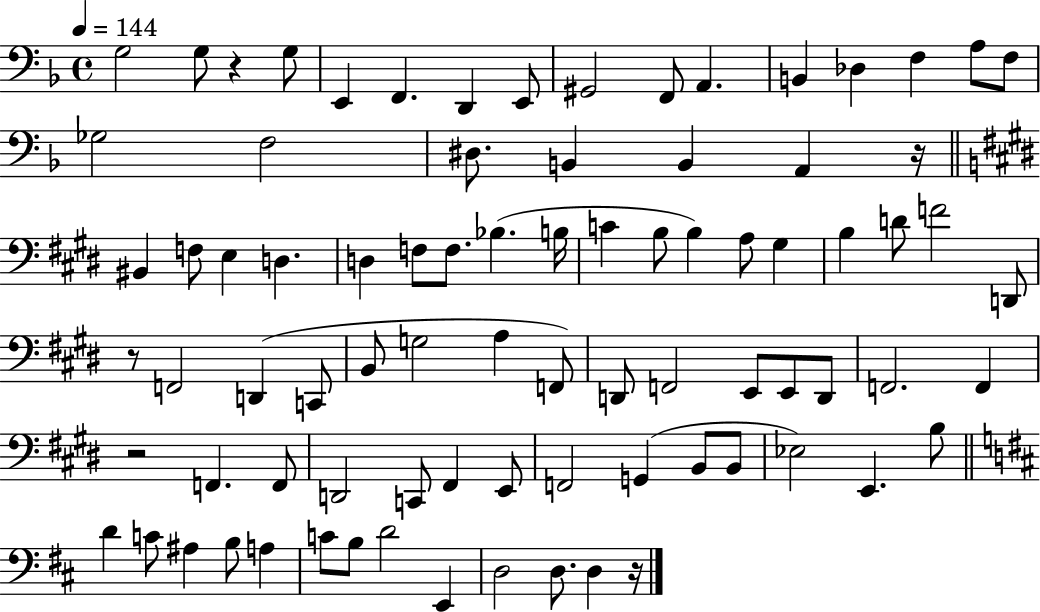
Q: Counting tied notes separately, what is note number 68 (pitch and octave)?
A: C4